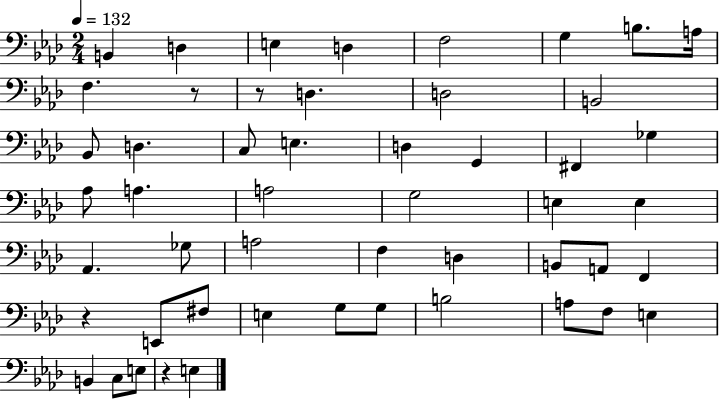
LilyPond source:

{
  \clef bass
  \numericTimeSignature
  \time 2/4
  \key aes \major
  \tempo 4 = 132
  b,4 d4 | e4 d4 | f2 | g4 b8. a16 | \break f4. r8 | r8 d4. | d2 | b,2 | \break bes,8 d4. | c8 e4. | d4 g,4 | fis,4 ges4 | \break aes8 a4. | a2 | g2 | e4 e4 | \break aes,4. ges8 | a2 | f4 d4 | b,8 a,8 f,4 | \break r4 e,8 fis8 | e4 g8 g8 | b2 | a8 f8 e4 | \break b,4 c8 e8 | r4 e4 | \bar "|."
}